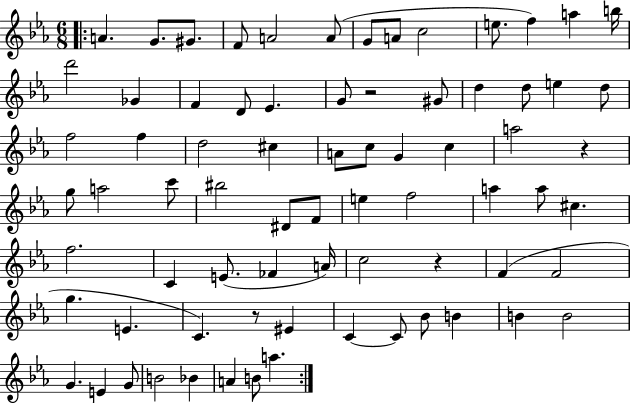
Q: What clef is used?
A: treble